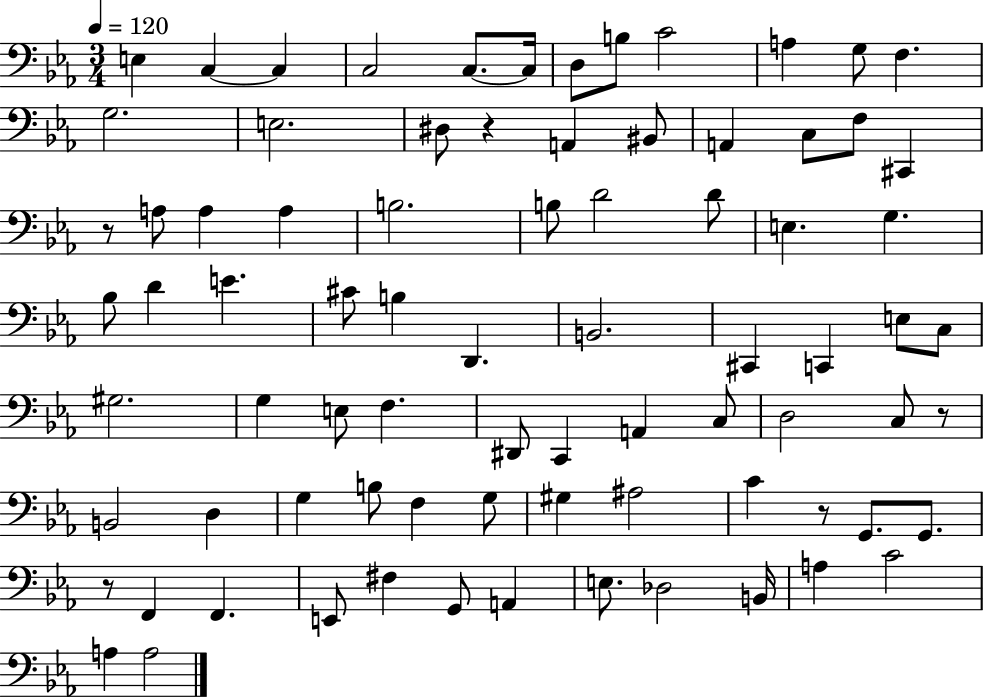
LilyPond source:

{
  \clef bass
  \numericTimeSignature
  \time 3/4
  \key ees \major
  \tempo 4 = 120
  e4 c4~ c4 | c2 c8.~ c16 | d8 b8 c'2 | a4 g8 f4. | \break g2. | e2. | dis8 r4 a,4 bis,8 | a,4 c8 f8 cis,4 | \break r8 a8 a4 a4 | b2. | b8 d'2 d'8 | e4. g4. | \break bes8 d'4 e'4. | cis'8 b4 d,4. | b,2. | cis,4 c,4 e8 c8 | \break gis2. | g4 e8 f4. | dis,8 c,4 a,4 c8 | d2 c8 r8 | \break b,2 d4 | g4 b8 f4 g8 | gis4 ais2 | c'4 r8 g,8. g,8. | \break r8 f,4 f,4. | e,8 fis4 g,8 a,4 | e8. des2 b,16 | a4 c'2 | \break a4 a2 | \bar "|."
}